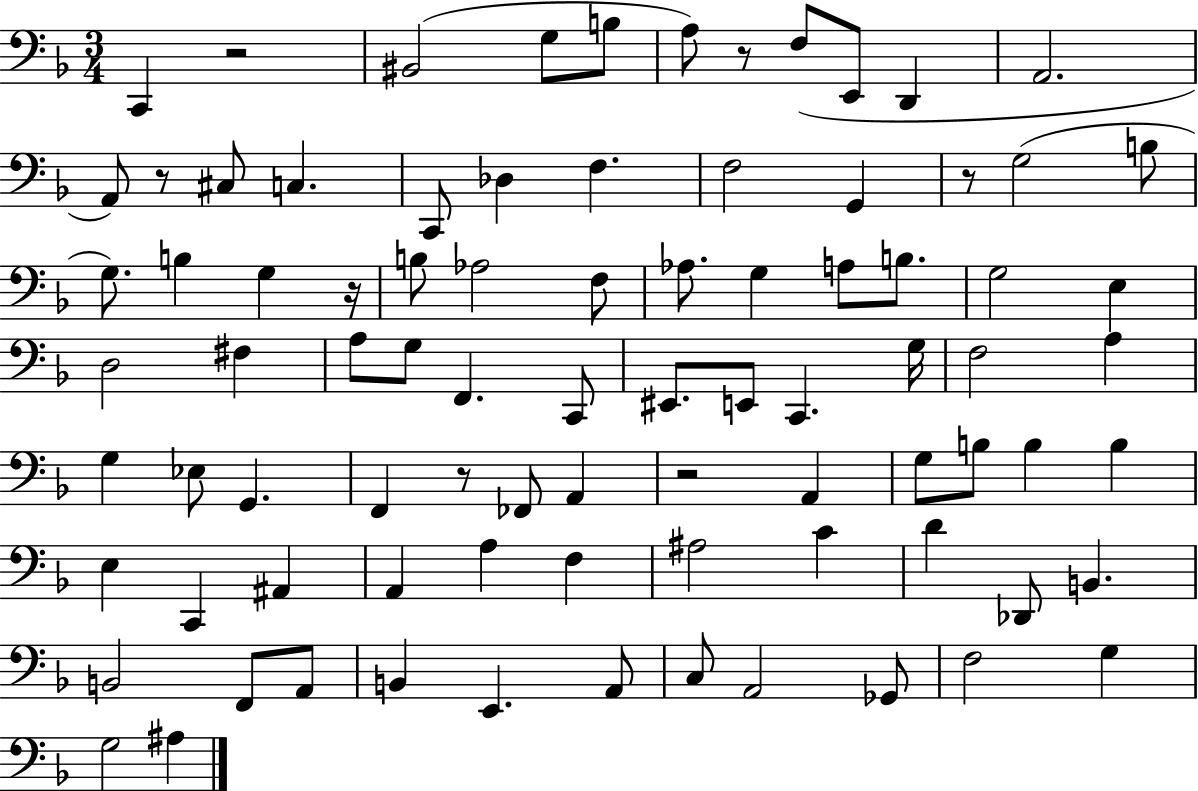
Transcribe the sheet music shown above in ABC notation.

X:1
T:
M:3/4
L:1/8
K:F clef=bass
C,,2 z4 | (^B,,4 G, =B, | A,) z (F, E,, D,,2 | A,,6 |
A,,) z ^C, =C,3 | C,, _D,2 F,3 | F,4 G,,2 | z (G,4 =B, |
G,3/2) =B,2 G,2 z/2 | =B, _A,4 F, | _A,3/2 G,2 =A, =B,3/2 | G,4 E,2 |
D,4 ^F,2 | A, G, F,,3 C,, | ^E,,3/2 =E,, C,,3 G,/2 | F,4 A,2 |
G,2 _E, G,,3 | F,,2 z _F,, A,,2 | z4 A,,2 | G, =B, =B,2 =B,2 |
E,2 C,,2 ^A,,2 | A,,2 A,2 F,2 | ^A,4 C2 | D2 _D,, =B,,3 |
=B,,4 F,, A,, | =B,,2 E,,3 A,, | C, A,,4 _G,, | F,4 G,2 |
G,4 ^A,2 |]